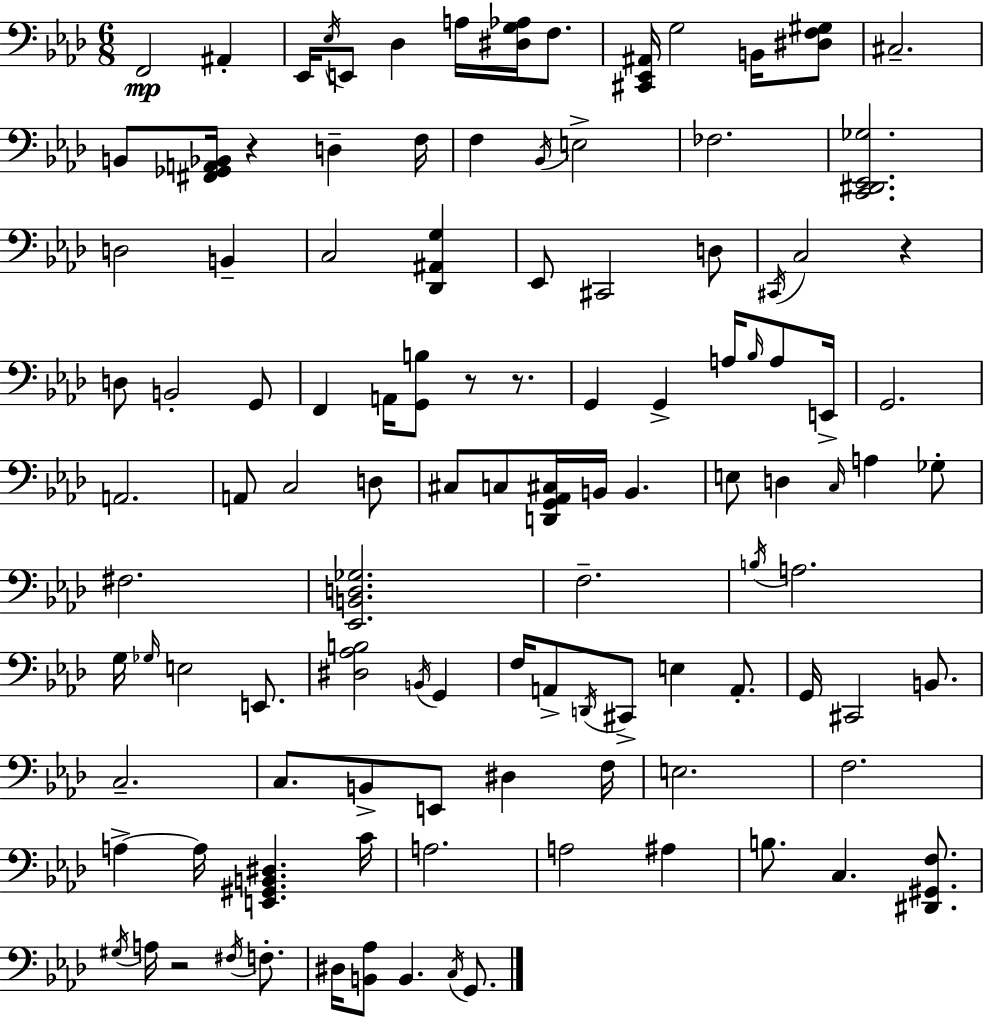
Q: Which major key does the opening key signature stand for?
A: Ab major